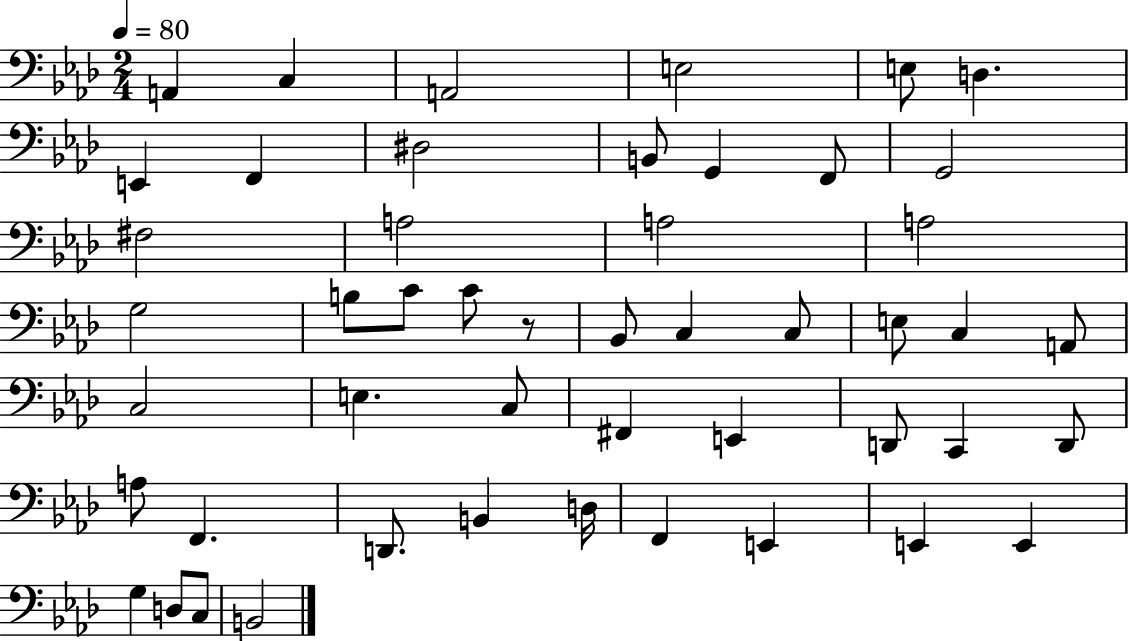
A2/q C3/q A2/h E3/h E3/e D3/q. E2/q F2/q D#3/h B2/e G2/q F2/e G2/h F#3/h A3/h A3/h A3/h G3/h B3/e C4/e C4/e R/e Bb2/e C3/q C3/e E3/e C3/q A2/e C3/h E3/q. C3/e F#2/q E2/q D2/e C2/q D2/e A3/e F2/q. D2/e. B2/q D3/s F2/q E2/q E2/q E2/q G3/q D3/e C3/e B2/h